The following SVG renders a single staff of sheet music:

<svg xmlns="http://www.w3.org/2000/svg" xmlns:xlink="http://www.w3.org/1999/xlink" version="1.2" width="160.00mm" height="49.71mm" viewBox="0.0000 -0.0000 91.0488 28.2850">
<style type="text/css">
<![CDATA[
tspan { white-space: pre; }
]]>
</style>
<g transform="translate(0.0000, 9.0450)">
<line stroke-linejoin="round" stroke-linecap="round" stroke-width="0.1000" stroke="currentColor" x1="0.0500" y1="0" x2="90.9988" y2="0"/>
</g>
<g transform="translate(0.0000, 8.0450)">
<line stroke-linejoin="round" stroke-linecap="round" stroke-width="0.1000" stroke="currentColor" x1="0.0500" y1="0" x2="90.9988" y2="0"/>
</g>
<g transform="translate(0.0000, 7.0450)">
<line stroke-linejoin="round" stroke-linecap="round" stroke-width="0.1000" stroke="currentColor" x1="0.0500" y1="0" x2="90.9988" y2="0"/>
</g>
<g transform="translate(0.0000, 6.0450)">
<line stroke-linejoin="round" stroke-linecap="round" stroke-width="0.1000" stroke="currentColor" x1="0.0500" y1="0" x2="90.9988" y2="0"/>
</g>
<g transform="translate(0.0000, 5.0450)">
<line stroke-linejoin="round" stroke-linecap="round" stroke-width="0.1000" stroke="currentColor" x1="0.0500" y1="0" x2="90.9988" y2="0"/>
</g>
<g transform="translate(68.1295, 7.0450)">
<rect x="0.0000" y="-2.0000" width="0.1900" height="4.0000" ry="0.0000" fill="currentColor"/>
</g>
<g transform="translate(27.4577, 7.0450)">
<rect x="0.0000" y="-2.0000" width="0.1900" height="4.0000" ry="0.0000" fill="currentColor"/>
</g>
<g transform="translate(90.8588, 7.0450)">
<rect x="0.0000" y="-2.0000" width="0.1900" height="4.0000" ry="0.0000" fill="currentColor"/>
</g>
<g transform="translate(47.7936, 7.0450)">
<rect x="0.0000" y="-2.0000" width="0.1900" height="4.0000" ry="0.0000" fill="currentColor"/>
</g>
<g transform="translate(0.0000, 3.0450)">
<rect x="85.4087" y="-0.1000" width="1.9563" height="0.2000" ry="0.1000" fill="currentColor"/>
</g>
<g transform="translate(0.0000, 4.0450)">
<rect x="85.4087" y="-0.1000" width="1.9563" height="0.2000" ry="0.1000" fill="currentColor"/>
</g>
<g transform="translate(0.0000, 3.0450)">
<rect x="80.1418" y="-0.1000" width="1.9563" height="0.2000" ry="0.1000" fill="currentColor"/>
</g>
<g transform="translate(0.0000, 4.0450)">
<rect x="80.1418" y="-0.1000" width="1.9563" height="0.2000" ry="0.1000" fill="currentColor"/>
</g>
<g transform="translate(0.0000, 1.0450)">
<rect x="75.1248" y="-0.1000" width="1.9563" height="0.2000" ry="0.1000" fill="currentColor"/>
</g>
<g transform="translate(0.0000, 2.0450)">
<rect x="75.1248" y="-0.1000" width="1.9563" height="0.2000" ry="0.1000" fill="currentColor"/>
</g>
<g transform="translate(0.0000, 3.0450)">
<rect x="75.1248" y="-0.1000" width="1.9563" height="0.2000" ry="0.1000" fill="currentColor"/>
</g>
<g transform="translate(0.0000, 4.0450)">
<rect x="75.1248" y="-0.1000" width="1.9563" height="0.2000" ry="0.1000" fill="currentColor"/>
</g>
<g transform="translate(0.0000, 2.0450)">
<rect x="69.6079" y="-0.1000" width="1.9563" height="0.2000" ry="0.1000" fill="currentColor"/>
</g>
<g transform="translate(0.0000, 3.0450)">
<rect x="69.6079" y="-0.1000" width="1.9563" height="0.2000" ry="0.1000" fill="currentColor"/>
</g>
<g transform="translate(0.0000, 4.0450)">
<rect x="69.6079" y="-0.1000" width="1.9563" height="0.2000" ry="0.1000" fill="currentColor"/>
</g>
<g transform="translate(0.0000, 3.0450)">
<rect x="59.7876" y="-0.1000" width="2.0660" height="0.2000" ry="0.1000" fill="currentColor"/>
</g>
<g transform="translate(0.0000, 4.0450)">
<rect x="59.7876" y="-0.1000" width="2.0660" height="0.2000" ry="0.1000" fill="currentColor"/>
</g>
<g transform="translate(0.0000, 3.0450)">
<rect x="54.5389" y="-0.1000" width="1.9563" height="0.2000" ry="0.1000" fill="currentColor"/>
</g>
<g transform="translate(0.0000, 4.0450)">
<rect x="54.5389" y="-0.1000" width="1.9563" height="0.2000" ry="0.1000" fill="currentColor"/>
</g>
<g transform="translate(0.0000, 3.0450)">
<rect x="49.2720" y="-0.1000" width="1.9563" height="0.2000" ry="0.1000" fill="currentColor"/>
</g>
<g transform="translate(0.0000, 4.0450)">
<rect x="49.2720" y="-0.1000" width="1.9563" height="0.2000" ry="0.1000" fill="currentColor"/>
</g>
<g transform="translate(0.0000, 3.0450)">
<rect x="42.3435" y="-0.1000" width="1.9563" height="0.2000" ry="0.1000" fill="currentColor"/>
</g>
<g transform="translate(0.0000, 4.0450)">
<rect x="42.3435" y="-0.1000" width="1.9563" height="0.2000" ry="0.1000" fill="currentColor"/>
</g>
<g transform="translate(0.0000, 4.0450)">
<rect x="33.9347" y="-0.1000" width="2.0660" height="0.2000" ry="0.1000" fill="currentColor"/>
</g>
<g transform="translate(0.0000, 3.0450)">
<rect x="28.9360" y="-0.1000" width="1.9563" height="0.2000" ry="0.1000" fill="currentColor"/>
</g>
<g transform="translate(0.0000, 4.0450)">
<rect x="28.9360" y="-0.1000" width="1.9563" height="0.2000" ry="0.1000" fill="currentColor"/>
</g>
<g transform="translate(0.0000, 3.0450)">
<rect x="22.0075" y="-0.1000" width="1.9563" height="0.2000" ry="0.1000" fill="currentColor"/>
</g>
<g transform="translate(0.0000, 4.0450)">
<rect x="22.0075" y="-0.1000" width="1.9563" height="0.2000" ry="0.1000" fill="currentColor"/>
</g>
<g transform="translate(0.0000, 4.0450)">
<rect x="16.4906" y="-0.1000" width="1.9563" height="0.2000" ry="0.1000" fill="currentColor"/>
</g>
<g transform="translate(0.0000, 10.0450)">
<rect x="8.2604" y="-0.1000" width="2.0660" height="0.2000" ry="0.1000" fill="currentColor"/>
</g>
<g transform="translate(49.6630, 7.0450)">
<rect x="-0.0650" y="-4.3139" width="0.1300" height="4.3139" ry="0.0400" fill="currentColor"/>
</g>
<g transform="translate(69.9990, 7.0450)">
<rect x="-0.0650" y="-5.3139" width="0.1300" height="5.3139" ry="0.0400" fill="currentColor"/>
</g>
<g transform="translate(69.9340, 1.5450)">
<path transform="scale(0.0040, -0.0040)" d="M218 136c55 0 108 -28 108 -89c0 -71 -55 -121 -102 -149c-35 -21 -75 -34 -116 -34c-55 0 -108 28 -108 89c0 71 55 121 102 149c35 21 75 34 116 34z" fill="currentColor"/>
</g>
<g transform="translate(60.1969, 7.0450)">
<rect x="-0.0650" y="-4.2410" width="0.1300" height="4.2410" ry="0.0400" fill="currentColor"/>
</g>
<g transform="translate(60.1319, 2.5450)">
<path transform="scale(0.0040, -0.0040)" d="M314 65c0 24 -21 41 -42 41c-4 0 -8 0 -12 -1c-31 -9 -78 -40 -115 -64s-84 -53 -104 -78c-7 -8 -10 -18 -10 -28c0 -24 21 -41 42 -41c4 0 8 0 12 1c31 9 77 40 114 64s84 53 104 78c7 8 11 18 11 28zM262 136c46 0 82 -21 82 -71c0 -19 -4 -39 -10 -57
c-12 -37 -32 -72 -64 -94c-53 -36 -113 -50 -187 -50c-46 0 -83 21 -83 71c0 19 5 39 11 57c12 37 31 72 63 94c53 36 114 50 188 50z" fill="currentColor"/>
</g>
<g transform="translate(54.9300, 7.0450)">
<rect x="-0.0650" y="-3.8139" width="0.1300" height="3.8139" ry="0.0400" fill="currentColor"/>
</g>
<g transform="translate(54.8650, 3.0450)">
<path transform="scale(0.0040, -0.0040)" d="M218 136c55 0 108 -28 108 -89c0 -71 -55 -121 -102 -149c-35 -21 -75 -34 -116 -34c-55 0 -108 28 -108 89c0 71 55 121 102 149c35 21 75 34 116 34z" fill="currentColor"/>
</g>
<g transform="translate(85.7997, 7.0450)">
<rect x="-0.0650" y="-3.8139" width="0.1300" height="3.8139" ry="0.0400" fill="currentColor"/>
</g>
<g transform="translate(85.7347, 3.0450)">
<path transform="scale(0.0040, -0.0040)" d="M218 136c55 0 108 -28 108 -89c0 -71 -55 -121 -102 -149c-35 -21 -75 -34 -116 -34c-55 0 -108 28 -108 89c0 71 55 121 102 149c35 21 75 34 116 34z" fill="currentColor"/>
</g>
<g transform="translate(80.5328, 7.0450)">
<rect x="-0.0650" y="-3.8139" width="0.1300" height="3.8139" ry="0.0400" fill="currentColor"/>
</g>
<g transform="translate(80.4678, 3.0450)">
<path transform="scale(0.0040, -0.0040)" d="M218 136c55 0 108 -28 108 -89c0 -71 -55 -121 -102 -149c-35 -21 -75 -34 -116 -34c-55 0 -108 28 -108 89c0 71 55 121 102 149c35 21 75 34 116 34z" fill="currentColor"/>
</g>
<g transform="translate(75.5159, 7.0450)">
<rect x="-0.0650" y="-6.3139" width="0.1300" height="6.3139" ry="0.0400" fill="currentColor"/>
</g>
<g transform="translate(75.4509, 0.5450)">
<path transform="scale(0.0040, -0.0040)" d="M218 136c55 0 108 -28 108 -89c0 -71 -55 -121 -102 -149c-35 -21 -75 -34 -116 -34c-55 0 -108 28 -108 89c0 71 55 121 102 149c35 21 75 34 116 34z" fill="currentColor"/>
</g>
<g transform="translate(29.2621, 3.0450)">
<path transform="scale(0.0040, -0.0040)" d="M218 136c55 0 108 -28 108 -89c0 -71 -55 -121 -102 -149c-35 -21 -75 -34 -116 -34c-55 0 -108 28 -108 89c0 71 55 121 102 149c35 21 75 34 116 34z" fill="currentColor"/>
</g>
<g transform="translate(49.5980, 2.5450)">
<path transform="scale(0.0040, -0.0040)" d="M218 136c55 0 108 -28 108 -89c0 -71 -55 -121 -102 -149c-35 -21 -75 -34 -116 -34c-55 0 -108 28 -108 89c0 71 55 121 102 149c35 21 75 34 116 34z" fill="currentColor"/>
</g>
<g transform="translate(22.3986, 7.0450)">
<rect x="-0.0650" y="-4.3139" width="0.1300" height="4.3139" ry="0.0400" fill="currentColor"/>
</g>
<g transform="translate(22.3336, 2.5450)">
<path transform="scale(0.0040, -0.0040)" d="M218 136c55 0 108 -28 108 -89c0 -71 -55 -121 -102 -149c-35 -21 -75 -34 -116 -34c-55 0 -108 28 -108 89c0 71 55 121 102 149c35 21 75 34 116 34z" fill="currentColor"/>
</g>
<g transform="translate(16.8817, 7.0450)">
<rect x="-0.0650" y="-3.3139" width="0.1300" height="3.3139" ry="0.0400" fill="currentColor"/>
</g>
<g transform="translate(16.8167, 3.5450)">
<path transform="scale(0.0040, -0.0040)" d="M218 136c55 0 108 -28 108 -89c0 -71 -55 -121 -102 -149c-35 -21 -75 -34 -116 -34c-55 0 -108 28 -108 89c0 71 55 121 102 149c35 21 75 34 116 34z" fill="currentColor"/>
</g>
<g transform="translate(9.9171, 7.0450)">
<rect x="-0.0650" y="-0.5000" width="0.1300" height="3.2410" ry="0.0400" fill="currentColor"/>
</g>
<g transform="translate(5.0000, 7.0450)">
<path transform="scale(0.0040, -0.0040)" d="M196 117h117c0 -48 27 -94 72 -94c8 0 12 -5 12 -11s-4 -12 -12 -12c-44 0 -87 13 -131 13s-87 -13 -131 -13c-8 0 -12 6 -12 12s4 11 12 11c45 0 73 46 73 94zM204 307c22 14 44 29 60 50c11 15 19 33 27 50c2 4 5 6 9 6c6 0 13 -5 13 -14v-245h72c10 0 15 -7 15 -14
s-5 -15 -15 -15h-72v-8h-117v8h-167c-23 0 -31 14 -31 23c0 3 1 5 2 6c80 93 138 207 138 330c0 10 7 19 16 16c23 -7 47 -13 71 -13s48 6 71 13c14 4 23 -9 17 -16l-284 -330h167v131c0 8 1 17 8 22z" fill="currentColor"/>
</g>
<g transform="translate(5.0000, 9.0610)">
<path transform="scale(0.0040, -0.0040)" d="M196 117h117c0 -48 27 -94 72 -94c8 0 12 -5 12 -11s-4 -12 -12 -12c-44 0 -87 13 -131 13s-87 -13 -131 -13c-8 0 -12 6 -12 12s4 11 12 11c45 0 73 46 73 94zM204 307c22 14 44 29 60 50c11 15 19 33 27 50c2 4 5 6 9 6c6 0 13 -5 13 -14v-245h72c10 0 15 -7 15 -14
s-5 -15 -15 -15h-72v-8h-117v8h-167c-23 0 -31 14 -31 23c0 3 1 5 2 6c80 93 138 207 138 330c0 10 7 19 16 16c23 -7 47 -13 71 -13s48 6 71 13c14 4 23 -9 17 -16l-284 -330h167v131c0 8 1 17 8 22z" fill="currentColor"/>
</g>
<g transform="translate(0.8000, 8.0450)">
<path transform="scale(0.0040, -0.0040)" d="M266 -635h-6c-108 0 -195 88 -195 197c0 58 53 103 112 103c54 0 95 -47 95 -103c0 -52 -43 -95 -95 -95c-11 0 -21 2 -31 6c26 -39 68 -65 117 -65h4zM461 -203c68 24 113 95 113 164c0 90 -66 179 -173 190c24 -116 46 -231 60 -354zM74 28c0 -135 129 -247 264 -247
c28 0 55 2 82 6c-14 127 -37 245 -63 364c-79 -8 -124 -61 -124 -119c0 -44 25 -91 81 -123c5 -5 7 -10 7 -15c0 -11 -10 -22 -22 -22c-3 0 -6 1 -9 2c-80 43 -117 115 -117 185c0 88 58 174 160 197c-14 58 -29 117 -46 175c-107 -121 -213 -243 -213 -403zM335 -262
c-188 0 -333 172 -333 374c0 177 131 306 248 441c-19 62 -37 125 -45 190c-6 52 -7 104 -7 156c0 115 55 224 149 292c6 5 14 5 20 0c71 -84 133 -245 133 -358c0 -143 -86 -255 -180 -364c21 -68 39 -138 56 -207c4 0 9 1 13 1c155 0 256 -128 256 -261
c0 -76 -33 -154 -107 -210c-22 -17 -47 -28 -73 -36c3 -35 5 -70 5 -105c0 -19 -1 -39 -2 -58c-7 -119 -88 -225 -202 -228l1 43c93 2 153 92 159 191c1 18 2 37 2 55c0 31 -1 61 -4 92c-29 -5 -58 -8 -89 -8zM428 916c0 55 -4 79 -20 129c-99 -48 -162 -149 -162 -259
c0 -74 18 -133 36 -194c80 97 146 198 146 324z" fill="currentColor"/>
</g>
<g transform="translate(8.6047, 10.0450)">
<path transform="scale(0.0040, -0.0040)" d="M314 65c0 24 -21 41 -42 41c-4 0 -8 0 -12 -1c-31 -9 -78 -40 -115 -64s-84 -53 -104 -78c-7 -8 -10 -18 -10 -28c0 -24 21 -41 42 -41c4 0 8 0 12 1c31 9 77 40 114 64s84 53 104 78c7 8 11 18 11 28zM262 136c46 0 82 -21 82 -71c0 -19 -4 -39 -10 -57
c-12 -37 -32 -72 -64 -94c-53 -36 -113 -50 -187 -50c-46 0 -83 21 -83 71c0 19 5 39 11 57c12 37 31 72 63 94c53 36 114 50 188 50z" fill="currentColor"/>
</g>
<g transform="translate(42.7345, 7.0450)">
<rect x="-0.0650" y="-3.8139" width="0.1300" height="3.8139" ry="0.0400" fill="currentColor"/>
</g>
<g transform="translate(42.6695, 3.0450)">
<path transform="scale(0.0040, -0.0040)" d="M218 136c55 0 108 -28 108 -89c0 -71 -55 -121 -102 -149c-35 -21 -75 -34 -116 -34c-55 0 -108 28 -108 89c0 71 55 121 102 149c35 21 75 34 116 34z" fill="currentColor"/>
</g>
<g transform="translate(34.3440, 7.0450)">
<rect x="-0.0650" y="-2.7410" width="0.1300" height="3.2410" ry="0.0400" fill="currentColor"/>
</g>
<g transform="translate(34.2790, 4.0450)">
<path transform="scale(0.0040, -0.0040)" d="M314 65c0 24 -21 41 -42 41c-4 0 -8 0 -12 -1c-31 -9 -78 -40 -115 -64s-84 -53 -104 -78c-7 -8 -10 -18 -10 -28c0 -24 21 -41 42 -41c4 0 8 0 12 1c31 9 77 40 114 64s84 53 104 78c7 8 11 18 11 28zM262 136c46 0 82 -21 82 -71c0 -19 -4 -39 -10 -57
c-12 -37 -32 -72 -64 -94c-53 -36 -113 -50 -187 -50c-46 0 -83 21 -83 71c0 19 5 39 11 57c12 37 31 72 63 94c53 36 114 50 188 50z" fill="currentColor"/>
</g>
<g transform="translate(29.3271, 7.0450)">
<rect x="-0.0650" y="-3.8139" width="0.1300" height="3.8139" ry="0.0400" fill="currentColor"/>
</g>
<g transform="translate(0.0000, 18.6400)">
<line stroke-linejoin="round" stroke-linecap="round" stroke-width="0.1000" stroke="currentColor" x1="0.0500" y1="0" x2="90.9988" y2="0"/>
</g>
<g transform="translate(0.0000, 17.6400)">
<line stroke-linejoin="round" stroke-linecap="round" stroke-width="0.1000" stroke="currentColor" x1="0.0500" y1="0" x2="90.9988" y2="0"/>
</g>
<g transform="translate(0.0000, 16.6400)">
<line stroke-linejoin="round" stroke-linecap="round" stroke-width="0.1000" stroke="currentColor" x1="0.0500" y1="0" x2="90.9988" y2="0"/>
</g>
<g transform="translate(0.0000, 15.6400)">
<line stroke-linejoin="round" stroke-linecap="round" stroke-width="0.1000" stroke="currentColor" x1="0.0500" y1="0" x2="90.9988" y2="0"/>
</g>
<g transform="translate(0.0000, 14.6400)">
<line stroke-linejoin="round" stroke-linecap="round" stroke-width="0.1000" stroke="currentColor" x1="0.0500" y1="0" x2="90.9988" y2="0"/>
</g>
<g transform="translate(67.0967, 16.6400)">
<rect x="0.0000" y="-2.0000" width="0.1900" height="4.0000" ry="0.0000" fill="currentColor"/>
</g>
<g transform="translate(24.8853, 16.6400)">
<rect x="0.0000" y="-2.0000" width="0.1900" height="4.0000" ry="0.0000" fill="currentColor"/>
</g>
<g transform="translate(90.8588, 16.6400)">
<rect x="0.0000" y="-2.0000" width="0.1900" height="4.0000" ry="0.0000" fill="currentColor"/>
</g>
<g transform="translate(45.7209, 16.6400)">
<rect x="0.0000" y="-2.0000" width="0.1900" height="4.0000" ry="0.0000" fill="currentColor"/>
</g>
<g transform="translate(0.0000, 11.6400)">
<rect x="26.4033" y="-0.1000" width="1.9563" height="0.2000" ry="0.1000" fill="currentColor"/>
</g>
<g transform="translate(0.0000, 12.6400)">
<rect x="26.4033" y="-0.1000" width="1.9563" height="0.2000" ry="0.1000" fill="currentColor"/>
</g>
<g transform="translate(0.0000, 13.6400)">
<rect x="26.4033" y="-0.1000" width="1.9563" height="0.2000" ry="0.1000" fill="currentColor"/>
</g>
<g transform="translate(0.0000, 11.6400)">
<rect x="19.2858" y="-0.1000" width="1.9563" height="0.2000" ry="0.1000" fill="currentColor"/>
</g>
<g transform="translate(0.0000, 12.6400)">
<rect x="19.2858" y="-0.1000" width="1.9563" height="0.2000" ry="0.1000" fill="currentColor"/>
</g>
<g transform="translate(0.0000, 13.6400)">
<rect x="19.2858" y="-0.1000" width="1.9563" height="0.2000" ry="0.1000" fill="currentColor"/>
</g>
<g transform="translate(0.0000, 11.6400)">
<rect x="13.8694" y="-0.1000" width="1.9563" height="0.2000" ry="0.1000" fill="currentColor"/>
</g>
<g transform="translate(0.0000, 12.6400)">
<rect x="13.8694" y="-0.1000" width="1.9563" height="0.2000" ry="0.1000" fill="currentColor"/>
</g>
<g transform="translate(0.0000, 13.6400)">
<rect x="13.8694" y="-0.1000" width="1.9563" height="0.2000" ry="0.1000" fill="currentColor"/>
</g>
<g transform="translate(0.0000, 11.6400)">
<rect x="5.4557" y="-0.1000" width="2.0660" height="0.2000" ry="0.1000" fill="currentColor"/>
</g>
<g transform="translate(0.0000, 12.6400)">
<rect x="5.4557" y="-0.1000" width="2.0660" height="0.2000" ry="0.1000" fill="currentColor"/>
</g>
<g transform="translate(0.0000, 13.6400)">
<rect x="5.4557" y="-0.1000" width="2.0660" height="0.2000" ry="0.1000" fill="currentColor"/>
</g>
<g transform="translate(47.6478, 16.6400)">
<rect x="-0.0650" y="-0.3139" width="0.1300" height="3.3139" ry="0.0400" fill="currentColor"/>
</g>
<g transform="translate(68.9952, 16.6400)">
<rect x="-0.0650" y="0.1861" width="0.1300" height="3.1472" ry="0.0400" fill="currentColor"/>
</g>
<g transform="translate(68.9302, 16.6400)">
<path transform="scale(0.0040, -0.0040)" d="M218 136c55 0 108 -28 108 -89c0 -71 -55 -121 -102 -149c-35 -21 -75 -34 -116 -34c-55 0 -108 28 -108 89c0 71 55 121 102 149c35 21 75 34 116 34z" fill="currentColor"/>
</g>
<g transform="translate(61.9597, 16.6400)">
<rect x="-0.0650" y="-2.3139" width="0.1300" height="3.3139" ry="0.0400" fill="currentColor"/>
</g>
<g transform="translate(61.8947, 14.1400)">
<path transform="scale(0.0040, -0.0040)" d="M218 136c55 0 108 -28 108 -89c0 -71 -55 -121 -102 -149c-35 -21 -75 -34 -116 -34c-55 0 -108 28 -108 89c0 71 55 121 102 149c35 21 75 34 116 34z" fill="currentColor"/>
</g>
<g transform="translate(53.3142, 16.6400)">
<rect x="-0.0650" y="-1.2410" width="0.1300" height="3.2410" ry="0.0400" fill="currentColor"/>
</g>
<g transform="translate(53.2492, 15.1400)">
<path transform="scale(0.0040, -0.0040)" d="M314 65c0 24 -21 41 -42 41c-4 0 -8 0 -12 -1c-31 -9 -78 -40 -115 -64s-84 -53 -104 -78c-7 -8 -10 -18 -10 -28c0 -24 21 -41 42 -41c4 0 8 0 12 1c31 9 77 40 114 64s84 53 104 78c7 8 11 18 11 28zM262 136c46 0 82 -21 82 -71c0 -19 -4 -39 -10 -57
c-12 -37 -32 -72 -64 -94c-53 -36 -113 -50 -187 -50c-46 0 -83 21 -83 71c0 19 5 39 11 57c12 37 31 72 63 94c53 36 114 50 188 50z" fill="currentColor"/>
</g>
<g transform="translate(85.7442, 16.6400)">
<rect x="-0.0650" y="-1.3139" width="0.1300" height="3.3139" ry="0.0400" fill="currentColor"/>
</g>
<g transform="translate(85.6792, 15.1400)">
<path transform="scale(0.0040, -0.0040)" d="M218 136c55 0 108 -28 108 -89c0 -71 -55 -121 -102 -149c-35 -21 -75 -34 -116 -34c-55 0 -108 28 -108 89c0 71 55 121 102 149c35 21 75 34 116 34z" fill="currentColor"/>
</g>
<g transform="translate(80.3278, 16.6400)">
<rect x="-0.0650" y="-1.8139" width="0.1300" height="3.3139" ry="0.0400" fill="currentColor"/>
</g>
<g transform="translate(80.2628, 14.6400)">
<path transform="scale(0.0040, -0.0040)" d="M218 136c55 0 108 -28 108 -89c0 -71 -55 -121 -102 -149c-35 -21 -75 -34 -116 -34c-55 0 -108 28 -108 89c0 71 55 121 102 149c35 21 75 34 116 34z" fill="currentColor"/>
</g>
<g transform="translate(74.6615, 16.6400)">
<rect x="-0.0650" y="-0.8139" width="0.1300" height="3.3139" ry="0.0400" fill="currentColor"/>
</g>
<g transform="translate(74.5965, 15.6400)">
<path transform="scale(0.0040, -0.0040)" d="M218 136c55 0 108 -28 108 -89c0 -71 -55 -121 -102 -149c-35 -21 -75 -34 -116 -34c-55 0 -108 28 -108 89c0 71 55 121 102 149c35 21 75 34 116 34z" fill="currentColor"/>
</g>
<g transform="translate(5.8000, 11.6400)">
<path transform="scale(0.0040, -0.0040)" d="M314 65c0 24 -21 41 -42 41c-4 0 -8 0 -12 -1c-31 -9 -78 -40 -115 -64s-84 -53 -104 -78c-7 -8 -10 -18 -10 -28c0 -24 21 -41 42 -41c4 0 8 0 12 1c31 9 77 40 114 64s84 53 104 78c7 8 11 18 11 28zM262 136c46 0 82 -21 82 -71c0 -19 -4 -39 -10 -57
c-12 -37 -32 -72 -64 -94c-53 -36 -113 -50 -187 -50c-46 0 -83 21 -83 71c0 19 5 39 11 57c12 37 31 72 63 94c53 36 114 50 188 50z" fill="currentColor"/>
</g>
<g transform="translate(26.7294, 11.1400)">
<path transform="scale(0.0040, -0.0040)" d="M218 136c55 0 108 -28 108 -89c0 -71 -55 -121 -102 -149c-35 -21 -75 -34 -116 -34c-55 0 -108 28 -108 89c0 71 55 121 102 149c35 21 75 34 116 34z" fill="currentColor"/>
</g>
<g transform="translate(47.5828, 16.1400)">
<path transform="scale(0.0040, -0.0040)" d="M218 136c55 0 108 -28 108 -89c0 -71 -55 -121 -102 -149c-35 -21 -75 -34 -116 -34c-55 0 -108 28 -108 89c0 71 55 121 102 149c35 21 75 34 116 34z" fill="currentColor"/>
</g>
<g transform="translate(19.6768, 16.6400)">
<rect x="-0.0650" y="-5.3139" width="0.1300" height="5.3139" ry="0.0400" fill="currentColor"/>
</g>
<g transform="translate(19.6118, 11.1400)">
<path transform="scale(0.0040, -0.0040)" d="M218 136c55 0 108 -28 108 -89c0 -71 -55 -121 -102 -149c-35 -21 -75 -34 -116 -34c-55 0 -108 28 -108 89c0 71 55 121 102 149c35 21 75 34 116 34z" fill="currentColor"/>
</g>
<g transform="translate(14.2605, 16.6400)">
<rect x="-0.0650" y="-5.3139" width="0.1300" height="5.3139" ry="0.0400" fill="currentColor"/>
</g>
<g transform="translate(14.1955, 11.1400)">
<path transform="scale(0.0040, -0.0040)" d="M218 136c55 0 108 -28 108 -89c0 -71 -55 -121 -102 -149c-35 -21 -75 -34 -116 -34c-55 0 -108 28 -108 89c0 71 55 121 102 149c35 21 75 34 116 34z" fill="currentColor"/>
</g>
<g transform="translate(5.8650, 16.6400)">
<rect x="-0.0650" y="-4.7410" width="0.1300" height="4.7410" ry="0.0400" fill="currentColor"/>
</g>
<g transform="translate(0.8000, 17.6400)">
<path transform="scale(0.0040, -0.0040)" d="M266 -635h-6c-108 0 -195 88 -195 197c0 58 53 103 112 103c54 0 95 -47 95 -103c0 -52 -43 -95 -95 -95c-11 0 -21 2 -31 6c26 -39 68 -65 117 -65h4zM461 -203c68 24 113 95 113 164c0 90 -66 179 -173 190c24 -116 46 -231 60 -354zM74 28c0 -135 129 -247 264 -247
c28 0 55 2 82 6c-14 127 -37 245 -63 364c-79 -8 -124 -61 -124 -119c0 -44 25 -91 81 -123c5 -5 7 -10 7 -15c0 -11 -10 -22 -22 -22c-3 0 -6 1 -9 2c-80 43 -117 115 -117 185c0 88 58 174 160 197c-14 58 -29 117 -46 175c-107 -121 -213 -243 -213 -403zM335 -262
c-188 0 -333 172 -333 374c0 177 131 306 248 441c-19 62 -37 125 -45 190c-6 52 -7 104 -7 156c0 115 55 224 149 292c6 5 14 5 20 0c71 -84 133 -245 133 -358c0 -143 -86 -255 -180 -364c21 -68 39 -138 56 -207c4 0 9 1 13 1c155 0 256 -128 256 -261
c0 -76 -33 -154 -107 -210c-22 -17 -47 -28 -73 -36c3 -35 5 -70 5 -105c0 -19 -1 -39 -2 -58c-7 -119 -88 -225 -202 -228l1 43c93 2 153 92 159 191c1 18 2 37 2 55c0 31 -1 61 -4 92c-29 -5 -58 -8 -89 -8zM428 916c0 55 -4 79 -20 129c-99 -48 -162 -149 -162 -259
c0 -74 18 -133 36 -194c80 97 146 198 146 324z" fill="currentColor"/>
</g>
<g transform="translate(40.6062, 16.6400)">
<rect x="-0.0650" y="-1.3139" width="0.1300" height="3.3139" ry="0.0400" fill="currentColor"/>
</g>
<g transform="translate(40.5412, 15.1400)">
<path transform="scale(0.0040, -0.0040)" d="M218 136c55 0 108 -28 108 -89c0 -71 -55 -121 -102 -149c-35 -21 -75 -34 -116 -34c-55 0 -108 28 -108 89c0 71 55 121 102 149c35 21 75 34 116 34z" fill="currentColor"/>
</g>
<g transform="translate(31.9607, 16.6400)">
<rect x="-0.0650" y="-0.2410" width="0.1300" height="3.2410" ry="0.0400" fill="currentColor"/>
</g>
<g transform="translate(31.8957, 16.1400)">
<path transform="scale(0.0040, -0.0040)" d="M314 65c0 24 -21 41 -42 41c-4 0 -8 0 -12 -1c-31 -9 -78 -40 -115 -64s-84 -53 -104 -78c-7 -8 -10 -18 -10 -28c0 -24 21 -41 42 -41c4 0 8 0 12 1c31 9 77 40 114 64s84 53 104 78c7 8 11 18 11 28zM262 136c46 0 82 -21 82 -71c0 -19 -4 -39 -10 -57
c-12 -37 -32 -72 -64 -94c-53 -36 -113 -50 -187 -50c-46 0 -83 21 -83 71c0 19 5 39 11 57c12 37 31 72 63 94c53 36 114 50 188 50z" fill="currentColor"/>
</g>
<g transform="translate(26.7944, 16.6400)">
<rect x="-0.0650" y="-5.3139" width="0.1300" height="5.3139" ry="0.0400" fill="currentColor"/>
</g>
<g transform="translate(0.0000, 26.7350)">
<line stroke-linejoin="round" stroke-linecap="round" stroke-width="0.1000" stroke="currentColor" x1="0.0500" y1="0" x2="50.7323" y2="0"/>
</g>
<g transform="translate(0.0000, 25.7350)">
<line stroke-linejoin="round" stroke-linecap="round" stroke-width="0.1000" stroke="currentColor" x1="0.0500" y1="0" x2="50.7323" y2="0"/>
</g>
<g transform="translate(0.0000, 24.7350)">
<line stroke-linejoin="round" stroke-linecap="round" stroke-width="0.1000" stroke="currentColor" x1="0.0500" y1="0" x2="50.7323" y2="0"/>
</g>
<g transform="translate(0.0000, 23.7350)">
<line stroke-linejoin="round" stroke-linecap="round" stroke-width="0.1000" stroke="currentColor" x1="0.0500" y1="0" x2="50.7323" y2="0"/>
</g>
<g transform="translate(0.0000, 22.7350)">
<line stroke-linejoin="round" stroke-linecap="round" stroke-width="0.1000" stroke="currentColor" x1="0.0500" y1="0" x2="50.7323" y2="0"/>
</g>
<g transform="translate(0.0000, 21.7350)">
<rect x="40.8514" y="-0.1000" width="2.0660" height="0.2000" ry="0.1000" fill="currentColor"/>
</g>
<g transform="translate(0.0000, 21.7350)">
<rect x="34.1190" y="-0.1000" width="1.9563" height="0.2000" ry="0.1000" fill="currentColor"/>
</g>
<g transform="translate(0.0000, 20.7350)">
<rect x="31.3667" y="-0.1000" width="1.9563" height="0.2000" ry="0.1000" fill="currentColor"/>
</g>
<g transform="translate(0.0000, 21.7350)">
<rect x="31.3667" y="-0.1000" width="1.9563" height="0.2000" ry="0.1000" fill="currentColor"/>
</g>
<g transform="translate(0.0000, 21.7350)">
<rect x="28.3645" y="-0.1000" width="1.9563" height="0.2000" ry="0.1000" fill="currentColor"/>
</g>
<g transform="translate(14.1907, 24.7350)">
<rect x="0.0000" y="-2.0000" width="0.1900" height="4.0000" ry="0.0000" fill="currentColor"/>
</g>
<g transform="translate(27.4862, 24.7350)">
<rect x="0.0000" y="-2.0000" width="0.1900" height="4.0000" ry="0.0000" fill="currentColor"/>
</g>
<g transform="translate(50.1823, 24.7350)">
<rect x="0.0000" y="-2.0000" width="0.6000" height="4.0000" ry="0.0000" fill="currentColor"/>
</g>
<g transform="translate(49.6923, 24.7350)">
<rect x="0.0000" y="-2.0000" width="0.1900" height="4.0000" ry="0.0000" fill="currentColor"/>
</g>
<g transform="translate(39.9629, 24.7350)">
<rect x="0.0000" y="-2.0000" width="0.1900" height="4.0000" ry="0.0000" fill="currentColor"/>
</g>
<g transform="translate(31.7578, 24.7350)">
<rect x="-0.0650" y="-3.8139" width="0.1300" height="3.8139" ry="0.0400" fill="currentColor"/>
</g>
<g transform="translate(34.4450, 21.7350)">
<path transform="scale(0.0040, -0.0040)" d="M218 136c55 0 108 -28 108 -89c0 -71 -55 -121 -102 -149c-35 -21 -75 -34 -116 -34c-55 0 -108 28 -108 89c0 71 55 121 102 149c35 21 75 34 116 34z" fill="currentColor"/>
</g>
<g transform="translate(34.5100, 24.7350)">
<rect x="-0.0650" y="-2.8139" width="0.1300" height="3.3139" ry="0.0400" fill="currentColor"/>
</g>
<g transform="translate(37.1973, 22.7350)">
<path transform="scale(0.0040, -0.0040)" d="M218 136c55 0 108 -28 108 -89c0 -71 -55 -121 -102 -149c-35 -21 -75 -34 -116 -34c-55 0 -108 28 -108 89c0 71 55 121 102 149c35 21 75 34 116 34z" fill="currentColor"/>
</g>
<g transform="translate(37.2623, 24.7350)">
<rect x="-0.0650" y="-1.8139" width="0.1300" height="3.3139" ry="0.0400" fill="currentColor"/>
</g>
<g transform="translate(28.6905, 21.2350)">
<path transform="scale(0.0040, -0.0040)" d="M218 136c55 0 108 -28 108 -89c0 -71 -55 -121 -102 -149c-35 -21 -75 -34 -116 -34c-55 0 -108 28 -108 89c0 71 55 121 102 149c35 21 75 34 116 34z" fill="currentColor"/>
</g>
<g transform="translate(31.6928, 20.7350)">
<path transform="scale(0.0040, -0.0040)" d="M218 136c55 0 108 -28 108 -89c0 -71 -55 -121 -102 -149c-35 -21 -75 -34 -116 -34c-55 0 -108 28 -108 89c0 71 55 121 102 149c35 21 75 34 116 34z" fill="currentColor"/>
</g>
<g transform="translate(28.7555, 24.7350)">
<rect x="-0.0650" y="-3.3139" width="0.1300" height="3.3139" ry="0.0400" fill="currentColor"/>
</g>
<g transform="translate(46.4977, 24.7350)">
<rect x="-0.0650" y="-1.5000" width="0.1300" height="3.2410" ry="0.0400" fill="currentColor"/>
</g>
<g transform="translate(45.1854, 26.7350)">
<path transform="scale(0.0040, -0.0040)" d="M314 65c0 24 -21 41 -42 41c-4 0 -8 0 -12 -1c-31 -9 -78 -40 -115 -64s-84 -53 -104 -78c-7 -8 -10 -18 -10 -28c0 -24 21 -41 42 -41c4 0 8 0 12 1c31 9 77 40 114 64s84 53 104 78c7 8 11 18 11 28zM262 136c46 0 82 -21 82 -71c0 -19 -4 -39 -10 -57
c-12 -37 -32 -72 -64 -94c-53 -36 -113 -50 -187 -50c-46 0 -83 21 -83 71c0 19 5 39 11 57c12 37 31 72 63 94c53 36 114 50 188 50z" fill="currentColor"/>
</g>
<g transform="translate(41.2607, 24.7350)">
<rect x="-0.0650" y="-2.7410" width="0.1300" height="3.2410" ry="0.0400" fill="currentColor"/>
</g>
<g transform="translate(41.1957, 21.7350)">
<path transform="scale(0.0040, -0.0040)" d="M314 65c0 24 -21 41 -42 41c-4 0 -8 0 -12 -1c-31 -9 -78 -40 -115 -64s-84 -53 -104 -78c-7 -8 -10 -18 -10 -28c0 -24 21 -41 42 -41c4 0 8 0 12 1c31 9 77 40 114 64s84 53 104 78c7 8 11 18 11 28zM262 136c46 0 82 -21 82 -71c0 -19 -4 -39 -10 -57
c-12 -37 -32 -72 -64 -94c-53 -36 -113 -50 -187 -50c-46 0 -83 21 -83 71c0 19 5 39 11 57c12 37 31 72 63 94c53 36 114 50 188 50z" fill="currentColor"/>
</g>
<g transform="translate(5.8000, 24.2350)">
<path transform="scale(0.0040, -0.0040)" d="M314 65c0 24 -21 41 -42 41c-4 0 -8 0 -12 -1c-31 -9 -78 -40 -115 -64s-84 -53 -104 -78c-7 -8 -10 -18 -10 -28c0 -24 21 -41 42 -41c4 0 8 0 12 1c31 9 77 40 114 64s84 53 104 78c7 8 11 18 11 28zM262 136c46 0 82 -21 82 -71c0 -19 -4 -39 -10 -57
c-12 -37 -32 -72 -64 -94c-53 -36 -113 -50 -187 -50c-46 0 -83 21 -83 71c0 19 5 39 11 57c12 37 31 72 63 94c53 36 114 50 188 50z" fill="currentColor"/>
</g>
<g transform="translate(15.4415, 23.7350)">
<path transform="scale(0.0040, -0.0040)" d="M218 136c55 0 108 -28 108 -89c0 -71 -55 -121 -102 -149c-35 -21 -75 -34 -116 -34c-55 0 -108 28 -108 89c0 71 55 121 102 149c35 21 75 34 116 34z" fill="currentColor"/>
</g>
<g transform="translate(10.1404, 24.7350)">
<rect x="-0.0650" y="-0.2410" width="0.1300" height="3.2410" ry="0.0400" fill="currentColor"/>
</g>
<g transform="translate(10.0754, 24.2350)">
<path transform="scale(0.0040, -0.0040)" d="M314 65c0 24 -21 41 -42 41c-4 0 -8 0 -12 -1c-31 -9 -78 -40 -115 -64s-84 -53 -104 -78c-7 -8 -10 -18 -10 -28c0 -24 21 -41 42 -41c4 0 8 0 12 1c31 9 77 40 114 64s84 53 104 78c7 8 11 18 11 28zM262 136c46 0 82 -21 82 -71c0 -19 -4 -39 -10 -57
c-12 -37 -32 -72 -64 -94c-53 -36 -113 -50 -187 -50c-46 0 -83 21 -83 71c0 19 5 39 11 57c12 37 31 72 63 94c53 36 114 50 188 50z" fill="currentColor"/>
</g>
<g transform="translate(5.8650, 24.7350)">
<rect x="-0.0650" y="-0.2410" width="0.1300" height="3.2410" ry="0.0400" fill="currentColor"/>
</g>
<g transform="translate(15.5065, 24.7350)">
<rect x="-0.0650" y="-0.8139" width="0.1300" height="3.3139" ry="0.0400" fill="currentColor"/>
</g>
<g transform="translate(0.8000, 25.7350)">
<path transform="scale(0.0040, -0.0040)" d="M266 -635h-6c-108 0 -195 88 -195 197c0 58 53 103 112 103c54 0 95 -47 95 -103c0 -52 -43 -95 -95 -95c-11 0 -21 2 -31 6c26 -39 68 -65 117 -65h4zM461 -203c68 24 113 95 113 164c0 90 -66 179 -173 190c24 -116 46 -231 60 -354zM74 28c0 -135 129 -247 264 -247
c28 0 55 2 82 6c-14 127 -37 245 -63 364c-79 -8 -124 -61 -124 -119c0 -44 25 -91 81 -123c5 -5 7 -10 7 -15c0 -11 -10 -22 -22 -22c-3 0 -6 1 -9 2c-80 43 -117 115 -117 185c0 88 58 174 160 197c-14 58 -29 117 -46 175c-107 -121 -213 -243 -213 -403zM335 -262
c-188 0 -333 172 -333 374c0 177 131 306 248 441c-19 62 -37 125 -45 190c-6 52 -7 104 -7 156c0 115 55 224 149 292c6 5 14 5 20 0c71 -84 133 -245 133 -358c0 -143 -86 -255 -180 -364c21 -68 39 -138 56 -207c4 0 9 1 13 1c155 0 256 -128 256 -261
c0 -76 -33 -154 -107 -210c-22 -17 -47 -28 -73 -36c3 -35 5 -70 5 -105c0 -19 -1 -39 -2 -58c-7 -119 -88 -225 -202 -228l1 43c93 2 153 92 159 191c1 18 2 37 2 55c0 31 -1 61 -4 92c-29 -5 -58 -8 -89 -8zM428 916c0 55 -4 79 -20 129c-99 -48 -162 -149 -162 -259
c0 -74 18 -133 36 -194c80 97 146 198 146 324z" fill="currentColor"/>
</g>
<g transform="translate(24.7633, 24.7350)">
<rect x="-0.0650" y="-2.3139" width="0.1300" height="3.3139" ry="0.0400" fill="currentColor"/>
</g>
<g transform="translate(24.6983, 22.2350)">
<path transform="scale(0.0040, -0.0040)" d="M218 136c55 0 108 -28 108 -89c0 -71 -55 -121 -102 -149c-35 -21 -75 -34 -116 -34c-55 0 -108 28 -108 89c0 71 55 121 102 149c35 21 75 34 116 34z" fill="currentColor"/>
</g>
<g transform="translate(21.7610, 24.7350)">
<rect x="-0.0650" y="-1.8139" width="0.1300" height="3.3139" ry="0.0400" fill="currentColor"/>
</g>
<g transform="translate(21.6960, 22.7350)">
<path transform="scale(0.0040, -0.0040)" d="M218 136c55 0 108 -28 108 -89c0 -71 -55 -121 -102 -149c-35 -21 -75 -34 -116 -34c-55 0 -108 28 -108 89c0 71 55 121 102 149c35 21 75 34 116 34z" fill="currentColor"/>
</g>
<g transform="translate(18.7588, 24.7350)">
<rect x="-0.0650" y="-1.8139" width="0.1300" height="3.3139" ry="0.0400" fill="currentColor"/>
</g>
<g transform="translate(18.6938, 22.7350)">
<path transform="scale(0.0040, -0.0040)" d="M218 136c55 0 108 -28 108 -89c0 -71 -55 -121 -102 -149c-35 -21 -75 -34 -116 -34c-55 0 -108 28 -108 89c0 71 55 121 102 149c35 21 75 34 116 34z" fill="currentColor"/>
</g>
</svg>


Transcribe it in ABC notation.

X:1
T:
M:4/4
L:1/8
K:C
C4 b2 d'2 | c'2 a4 c'2 | d'2 c'2 d'4 | f'2 a'2 c'2 c'2 |
e'4 f'2 f'2 | f'2 c4 e2 | c2 e4 g2 | B2 d2 f2 e2 |
c4 c4 | d2 f2 f2 g2 | b2 c'2 a2 f2 | a4 E4 |]